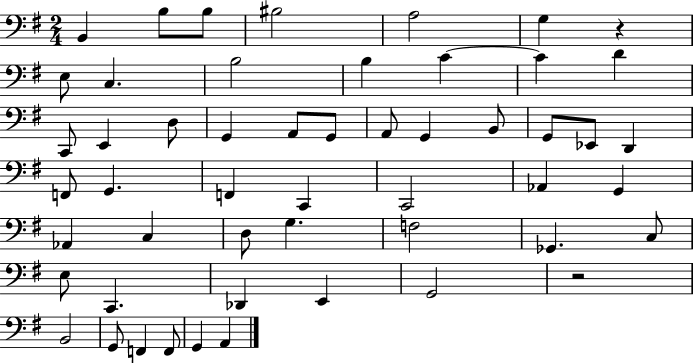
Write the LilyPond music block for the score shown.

{
  \clef bass
  \numericTimeSignature
  \time 2/4
  \key g \major
  b,4 b8 b8 | bis2 | a2 | g4 r4 | \break e8 c4. | b2 | b4 c'4~ | c'4 d'4 | \break c,8 e,4 d8 | g,4 a,8 g,8 | a,8 g,4 b,8 | g,8 ees,8 d,4 | \break f,8 g,4. | f,4 c,4 | c,2 | aes,4 g,4 | \break aes,4 c4 | d8 g4. | f2 | ges,4. c8 | \break e8 c,4. | des,4 e,4 | g,2 | r2 | \break b,2 | g,8 f,4 f,8 | g,4 a,4 | \bar "|."
}